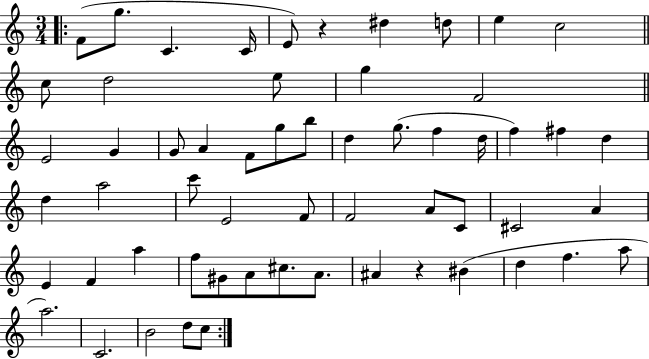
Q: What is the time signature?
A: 3/4